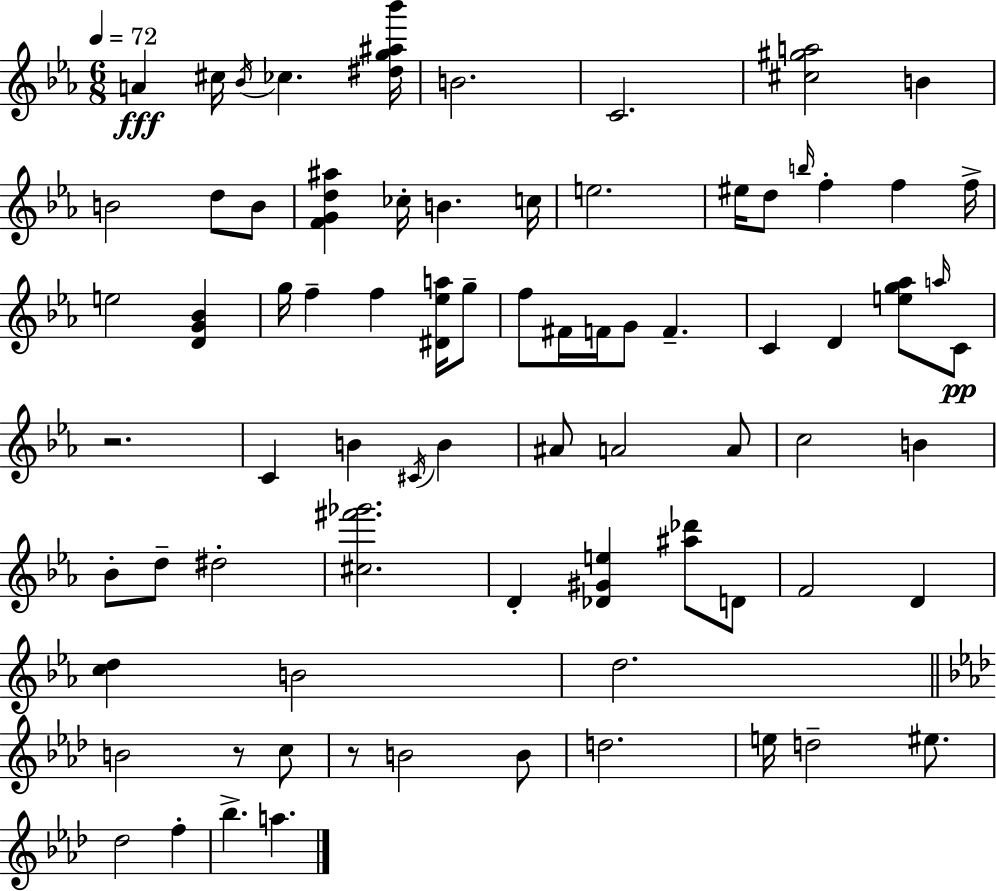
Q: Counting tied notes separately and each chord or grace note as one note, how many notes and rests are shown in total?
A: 77